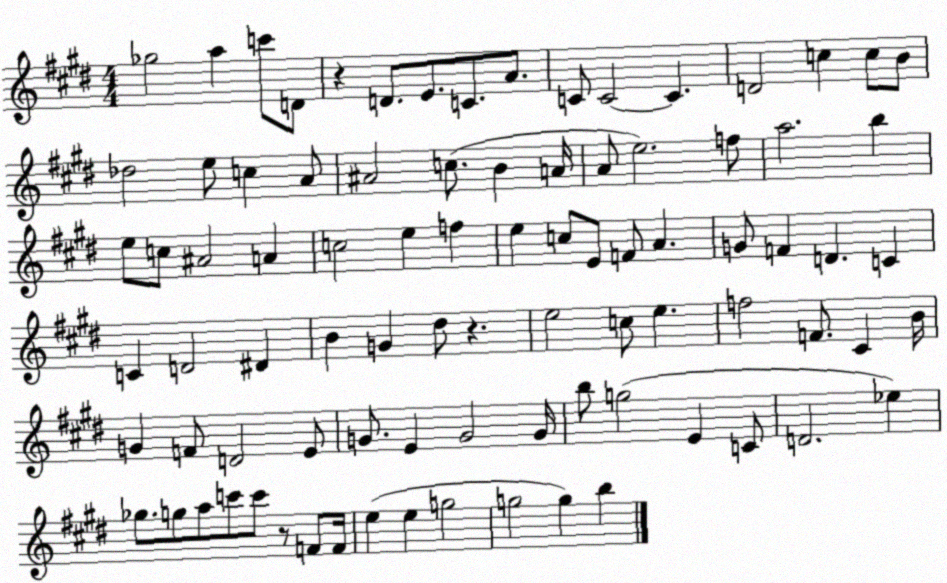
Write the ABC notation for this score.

X:1
T:
M:4/4
L:1/8
K:E
_g4 a2 =c' =D | z2 =D3/2 E3/2 =C3/2 A3/2 | =C =C4- =C3 | =D4 =c2 =c B |
_d4 e =c2 A | ^A4 (=c3/2 B2 =A/2 | A e6) =f | a6 b2 |
e =c ^A4 =A2 | =c4 e2 =f2 | e2 =c E =F A3 | =G =F2 =D3 =C2 |
=C2 =D4 ^D2 | B2 =G2 d z3 | e4 =c e3 | =f4 =F3/2 C2 B/2 |
=G2 =F =D4 E | =G3/2 E2 =G4 =G/2 | b (=g4 E2 =C | =D6 _e2) |
_g3/2 =g a =c' =c' z =F =F/2 | (e2 e2 =g4 | =g4 =g2) b2 |]